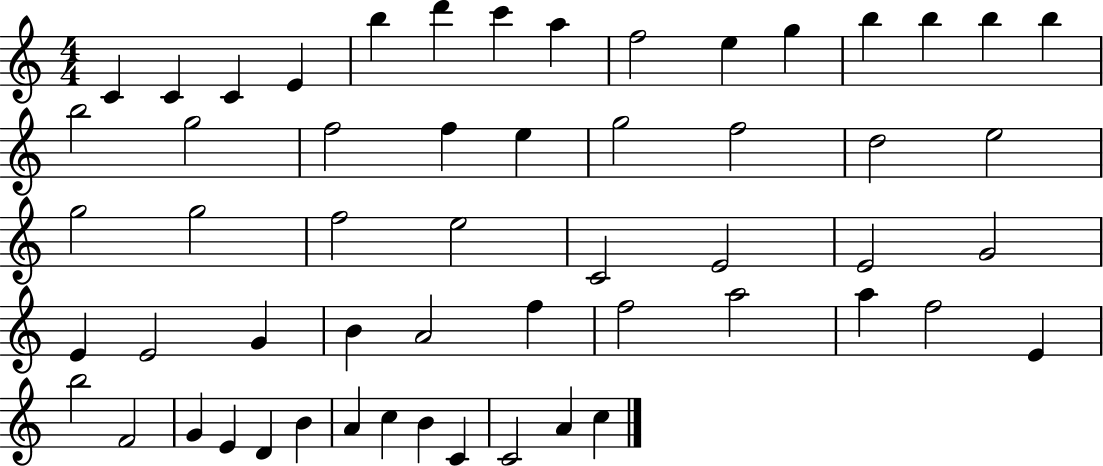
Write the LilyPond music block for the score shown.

{
  \clef treble
  \numericTimeSignature
  \time 4/4
  \key c \major
  c'4 c'4 c'4 e'4 | b''4 d'''4 c'''4 a''4 | f''2 e''4 g''4 | b''4 b''4 b''4 b''4 | \break b''2 g''2 | f''2 f''4 e''4 | g''2 f''2 | d''2 e''2 | \break g''2 g''2 | f''2 e''2 | c'2 e'2 | e'2 g'2 | \break e'4 e'2 g'4 | b'4 a'2 f''4 | f''2 a''2 | a''4 f''2 e'4 | \break b''2 f'2 | g'4 e'4 d'4 b'4 | a'4 c''4 b'4 c'4 | c'2 a'4 c''4 | \break \bar "|."
}